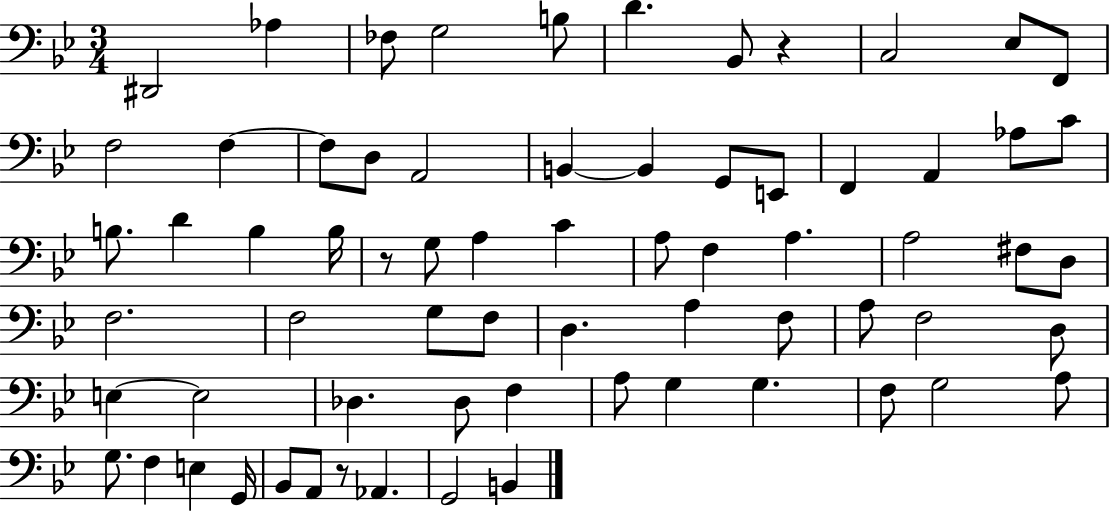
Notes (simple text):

D#2/h Ab3/q Fb3/e G3/h B3/e D4/q. Bb2/e R/q C3/h Eb3/e F2/e F3/h F3/q F3/e D3/e A2/h B2/q B2/q G2/e E2/e F2/q A2/q Ab3/e C4/e B3/e. D4/q B3/q B3/s R/e G3/e A3/q C4/q A3/e F3/q A3/q. A3/h F#3/e D3/e F3/h. F3/h G3/e F3/e D3/q. A3/q F3/e A3/e F3/h D3/e E3/q E3/h Db3/q. Db3/e F3/q A3/e G3/q G3/q. F3/e G3/h A3/e G3/e. F3/q E3/q G2/s Bb2/e A2/e R/e Ab2/q. G2/h B2/q